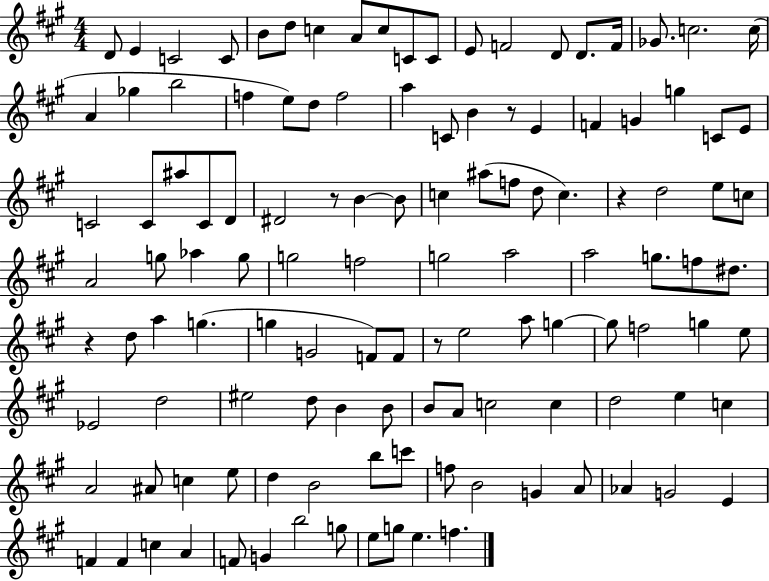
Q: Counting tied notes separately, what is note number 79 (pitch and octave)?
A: D5